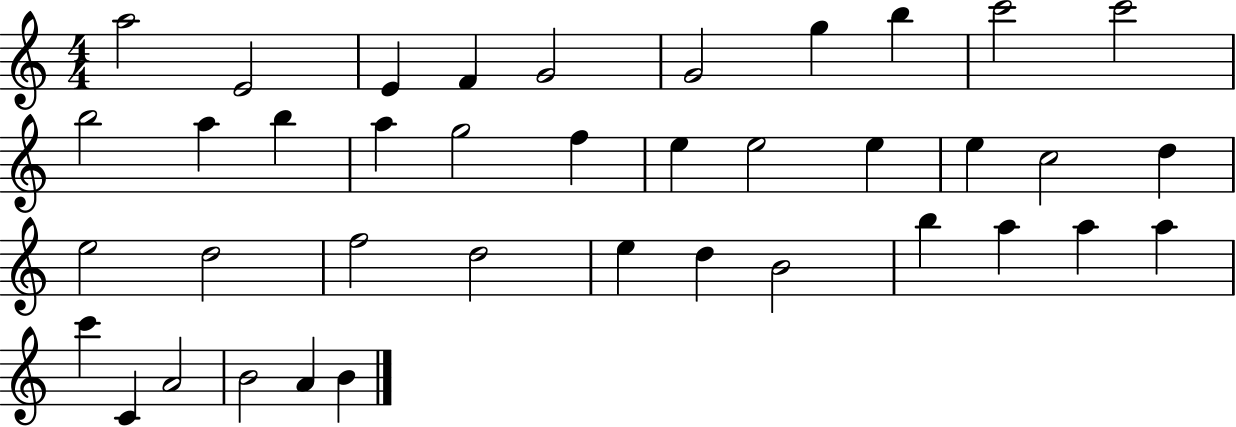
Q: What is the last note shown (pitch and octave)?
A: B4